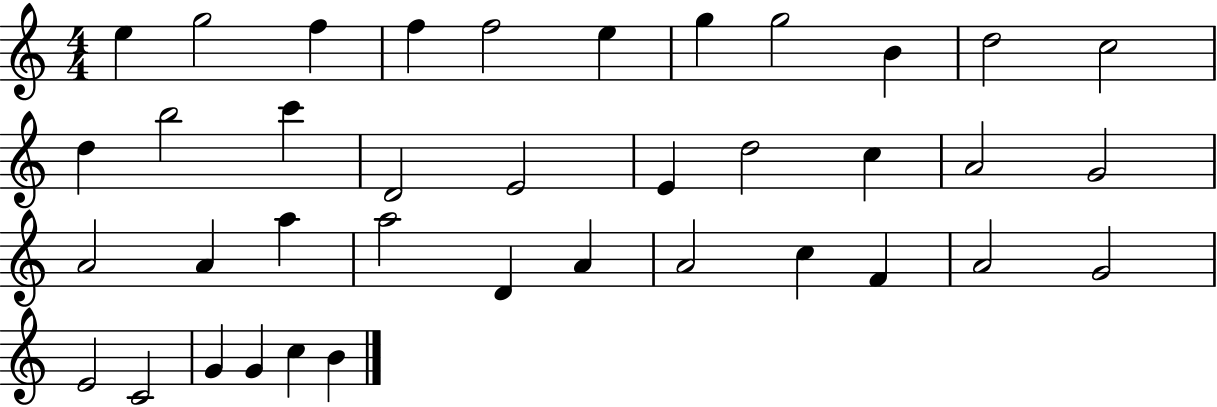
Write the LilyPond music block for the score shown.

{
  \clef treble
  \numericTimeSignature
  \time 4/4
  \key c \major
  e''4 g''2 f''4 | f''4 f''2 e''4 | g''4 g''2 b'4 | d''2 c''2 | \break d''4 b''2 c'''4 | d'2 e'2 | e'4 d''2 c''4 | a'2 g'2 | \break a'2 a'4 a''4 | a''2 d'4 a'4 | a'2 c''4 f'4 | a'2 g'2 | \break e'2 c'2 | g'4 g'4 c''4 b'4 | \bar "|."
}